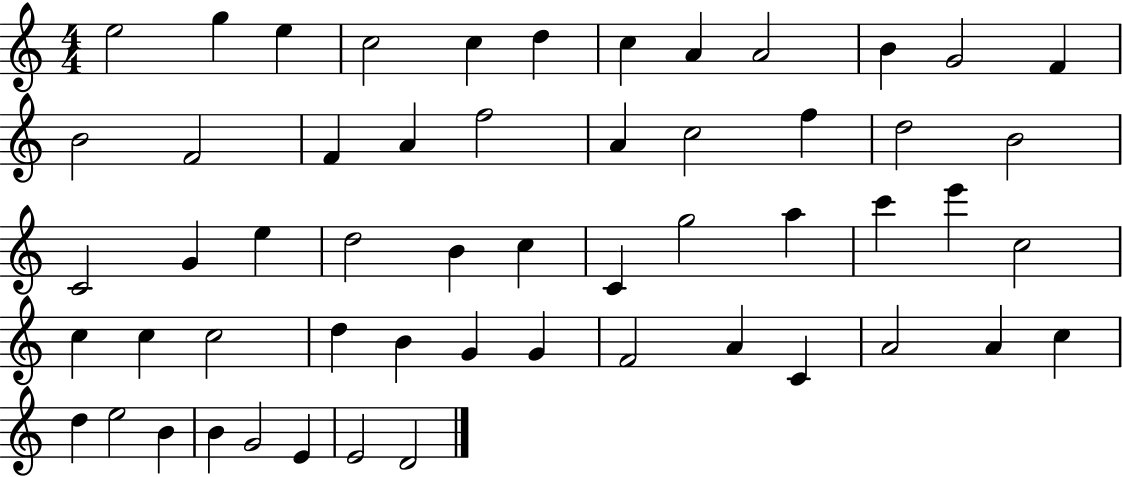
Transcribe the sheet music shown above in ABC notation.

X:1
T:
M:4/4
L:1/8
K:C
e4 g2 e2 | c4 c2 d2 | c2 A2 A4 | B2 G4 F2 |
B4 F4 | F2 A2 f4 | A2 c4 f2 | d4 B4 |
C4 G2 e2 | d4 B2 c2 | C2 g4 a2 | c'2 e'2 c4 |
c2 c2 c4 | d2 B2 G2 G2 | F4 A2 C2 | A4 A2 c2 |
d2 e4 B2 | B2 G4 E2 | E4 D4 |]